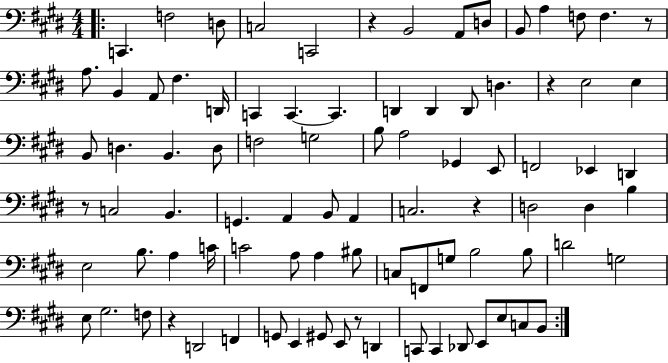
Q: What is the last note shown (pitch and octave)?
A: B2